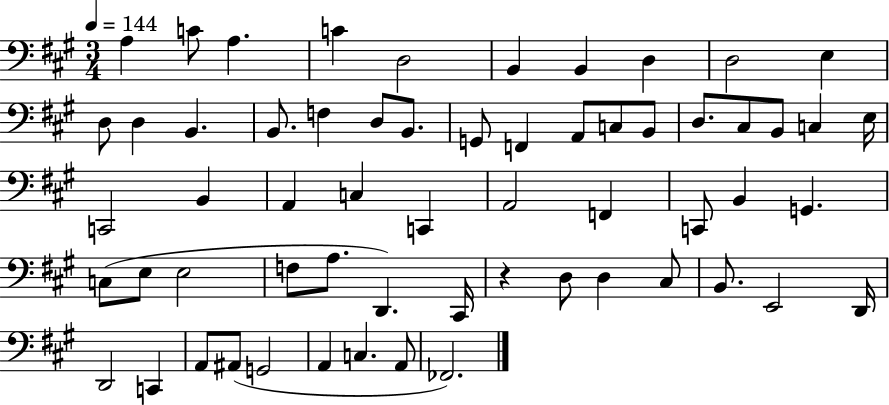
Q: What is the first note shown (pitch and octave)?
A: A3